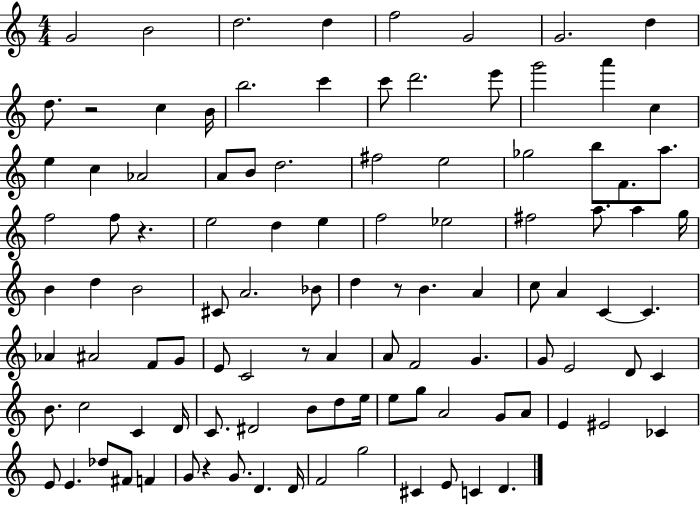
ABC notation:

X:1
T:
M:4/4
L:1/8
K:C
G4 B4 | d6 d2 | f4 G4 | G6 d2 |
d3/2 z4 c2 B/2 | b6 c'2 | c' d'6 e' | g'4 a'2 c2 |
e2 c2 _A4 | A B d6 | ^f4 e4 | _g4 b F3/2 a3/2 |
f4 f z3 | e4 d2 e2 | f4 _e4 | ^f4 a3/2 a2 g/2 |
B2 d2 B4 | ^C A6 _B | d2 z B3 A2 | c A2 C2- C3 |
_A2 ^A4 F G | E C4 z A2 | A F4 G3 | G E4 D C2 |
B3/2 c4 C2 D/2 | C3/2 ^D4 B =d e/2 | e g A4 G A | E2 ^E4 _C2 |
E E3 _d ^F =F2 | G z2 G3/2 D3 D/2 | F4 g4 | ^C2 E =C2 D3 |]